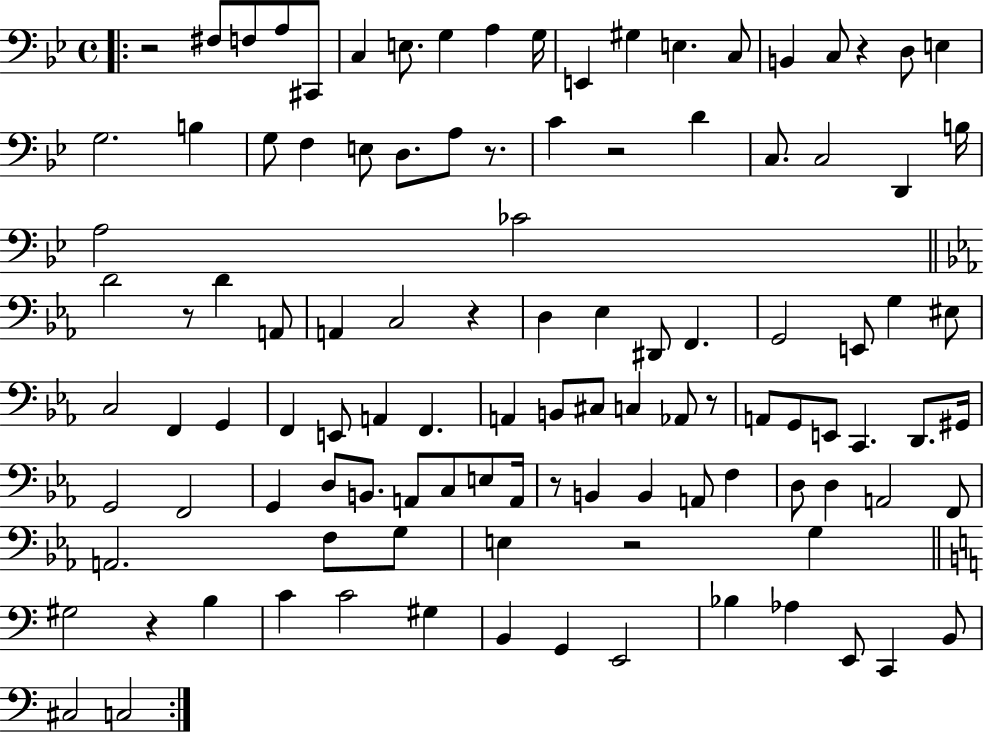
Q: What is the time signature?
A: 4/4